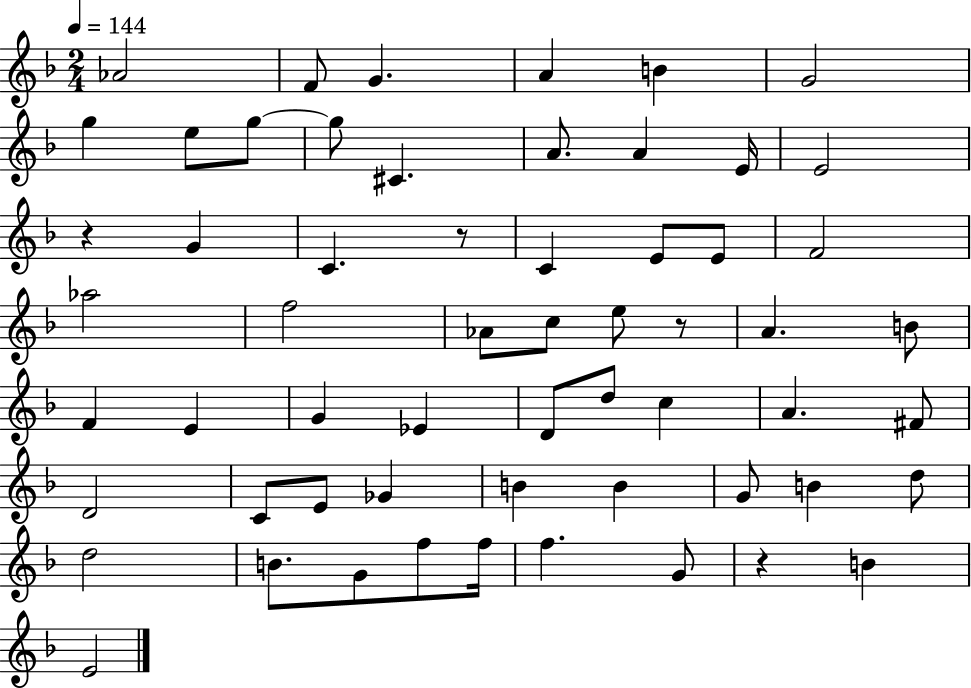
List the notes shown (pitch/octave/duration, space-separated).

Ab4/h F4/e G4/q. A4/q B4/q G4/h G5/q E5/e G5/e G5/e C#4/q. A4/e. A4/q E4/s E4/h R/q G4/q C4/q. R/e C4/q E4/e E4/e F4/h Ab5/h F5/h Ab4/e C5/e E5/e R/e A4/q. B4/e F4/q E4/q G4/q Eb4/q D4/e D5/e C5/q A4/q. F#4/e D4/h C4/e E4/e Gb4/q B4/q B4/q G4/e B4/q D5/e D5/h B4/e. G4/e F5/e F5/s F5/q. G4/e R/q B4/q E4/h